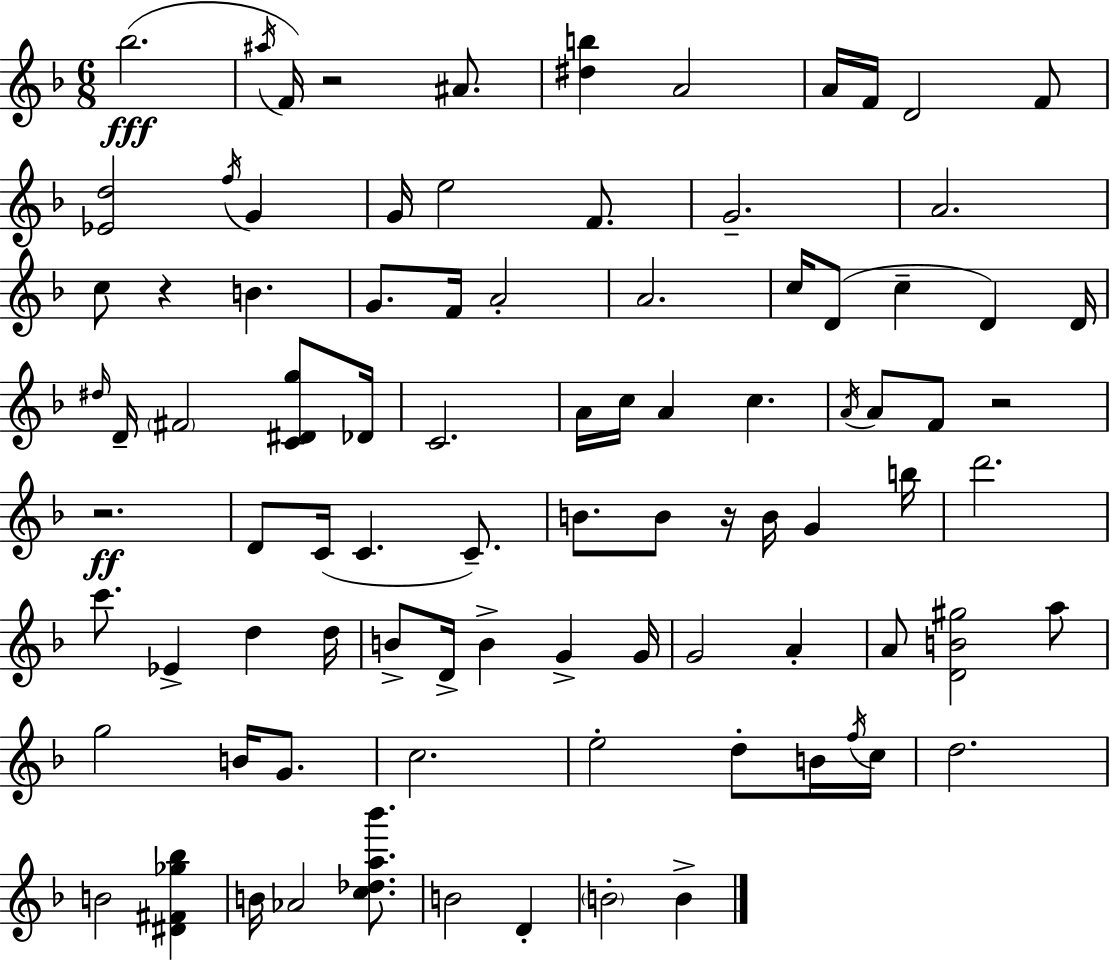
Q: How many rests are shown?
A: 5